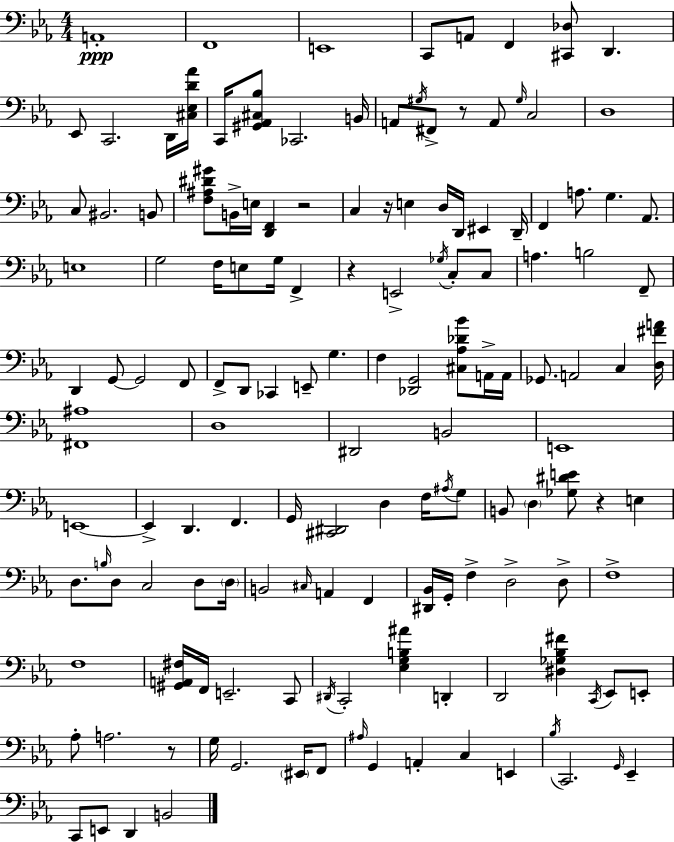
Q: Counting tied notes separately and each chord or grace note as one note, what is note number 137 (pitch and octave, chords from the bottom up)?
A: E2